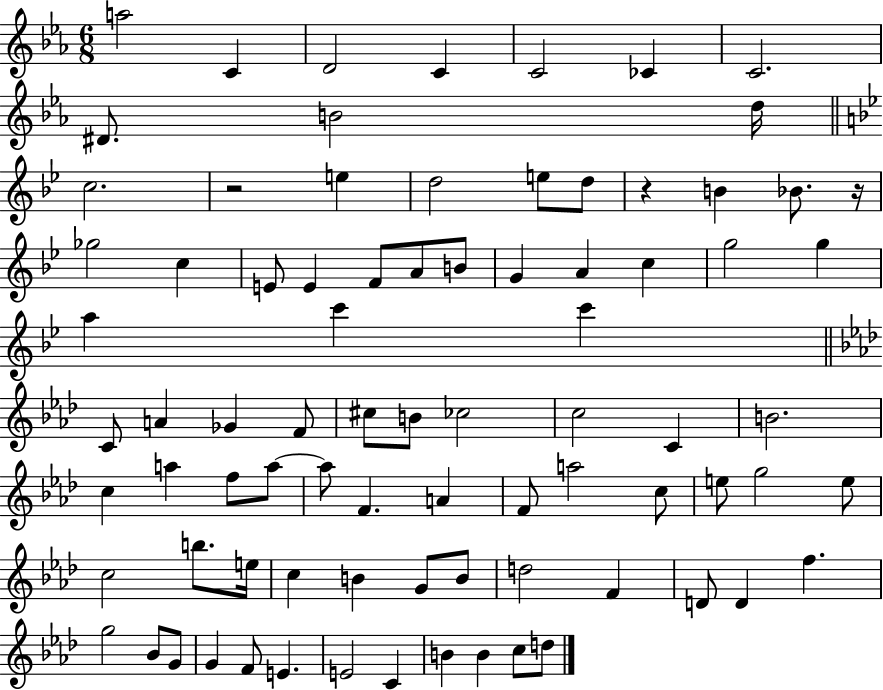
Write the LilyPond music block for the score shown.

{
  \clef treble
  \numericTimeSignature
  \time 6/8
  \key ees \major
  a''2 c'4 | d'2 c'4 | c'2 ces'4 | c'2. | \break dis'8. b'2 d''16 | \bar "||" \break \key g \minor c''2. | r2 e''4 | d''2 e''8 d''8 | r4 b'4 bes'8. r16 | \break ges''2 c''4 | e'8 e'4 f'8 a'8 b'8 | g'4 a'4 c''4 | g''2 g''4 | \break a''4 c'''4 c'''4 | \bar "||" \break \key aes \major c'8 a'4 ges'4 f'8 | cis''8 b'8 ces''2 | c''2 c'4 | b'2. | \break c''4 a''4 f''8 a''8~ | a''8 f'4. a'4 | f'8 a''2 c''8 | e''8 g''2 e''8 | \break c''2 b''8. e''16 | c''4 b'4 g'8 b'8 | d''2 f'4 | d'8 d'4 f''4. | \break g''2 bes'8 g'8 | g'4 f'8 e'4. | e'2 c'4 | b'4 b'4 c''8 d''8 | \break \bar "|."
}